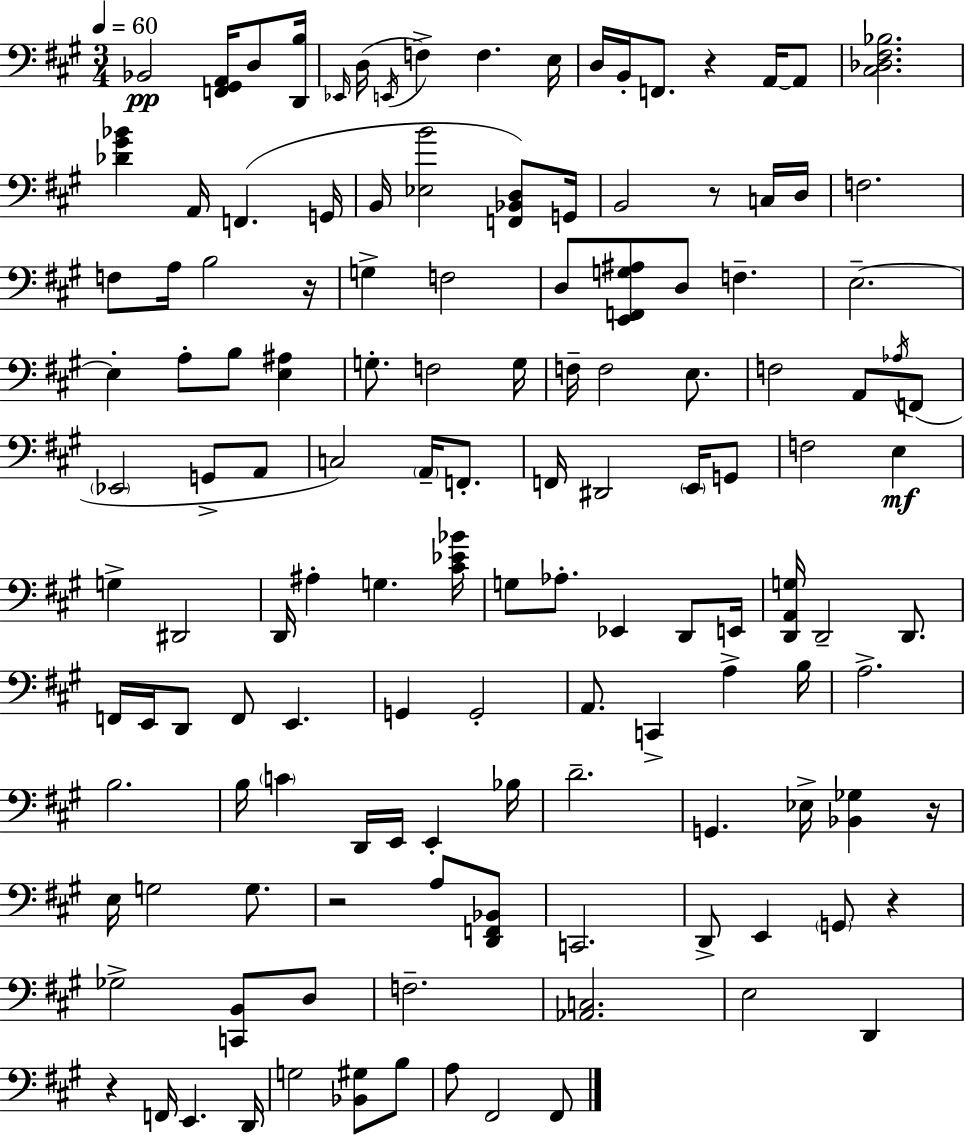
{
  \clef bass
  \numericTimeSignature
  \time 3/4
  \key a \major
  \tempo 4 = 60
  bes,2\pp <f, gis, a,>16 d8 <d, b>16 | \grace { ees,16 }( d16 \acciaccatura { e,16 }) f4-> f4. e16 | d16 b,16-. f,8. r4 a,16~ a,8 | <cis des fis bes>2. | \break <des' gis' bes'>4 a,16 f,4.( g,16 | b,16 <ees b'>2 <f, bes, d>8) g,16 | b,2 r8 c16 d16 | f2. | \break f8 a16 b2 r16 | g4-> f2 | d8 <e, f, g ais>8 d8 f4.-- | e2.--~ | \break e4-. a8-. b8 <e ais>4 | g8.-. f2 g16 | f16-- f2 e8. | f2 a,8 \acciaccatura { aes16 } f,8( | \break \parenthesize ees,2 g,8-> a,8 | c2) \parenthesize a,16-- f,8.-. | f,16 dis,2 \parenthesize e,16 g,8 | f2 e4\mf | \break g4-> dis,2 | d,16 ais4-. g4. <cis' ees' bes'>16 | g8 aes8.-. ees,4 d,8 e,16 | <d, a, g>16 d,2-- d,8. | \break f,16 e,16 d,8 f,8 e,4. | g,4 g,2-. | a,8. c,4-> a4-> b16 | a2.-> | \break b2. | b16 \parenthesize c'4 d,16 e,16 e,4-. bes16 | d'2.-- | g,4. ees16-> <bes, ges>4 r16 | \break e16 g2 g8. | r2 a8 <d, f, bes,>8 | c,2. | d,8-> e,4 \parenthesize g,8 r4 | \break ges2-> <c, b,>8 d8 | f2.-- | <aes, c>2. | e2 d,4 | \break r4 f,16 e,4. d,16 | g2 <bes, gis>8 b8 | a8 fis,2 fis,8 | \bar "|."
}